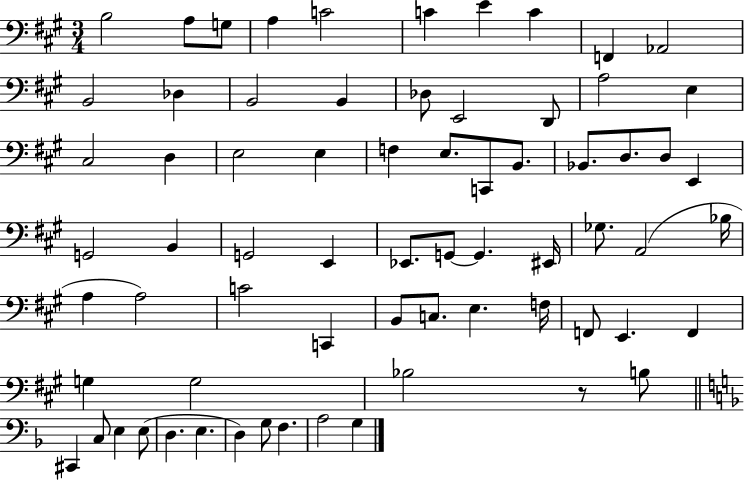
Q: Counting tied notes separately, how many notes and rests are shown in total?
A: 69